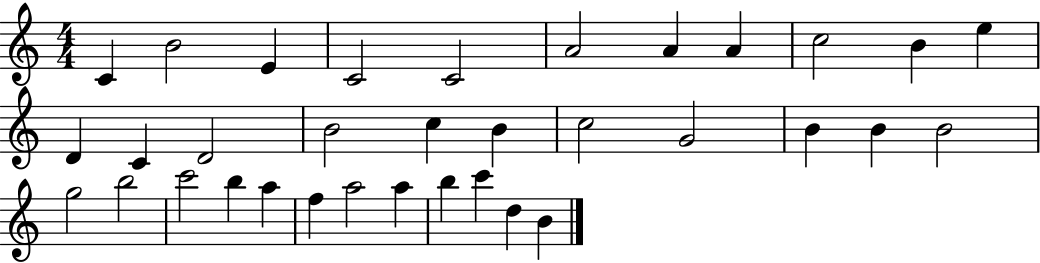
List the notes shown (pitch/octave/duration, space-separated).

C4/q B4/h E4/q C4/h C4/h A4/h A4/q A4/q C5/h B4/q E5/q D4/q C4/q D4/h B4/h C5/q B4/q C5/h G4/h B4/q B4/q B4/h G5/h B5/h C6/h B5/q A5/q F5/q A5/h A5/q B5/q C6/q D5/q B4/q